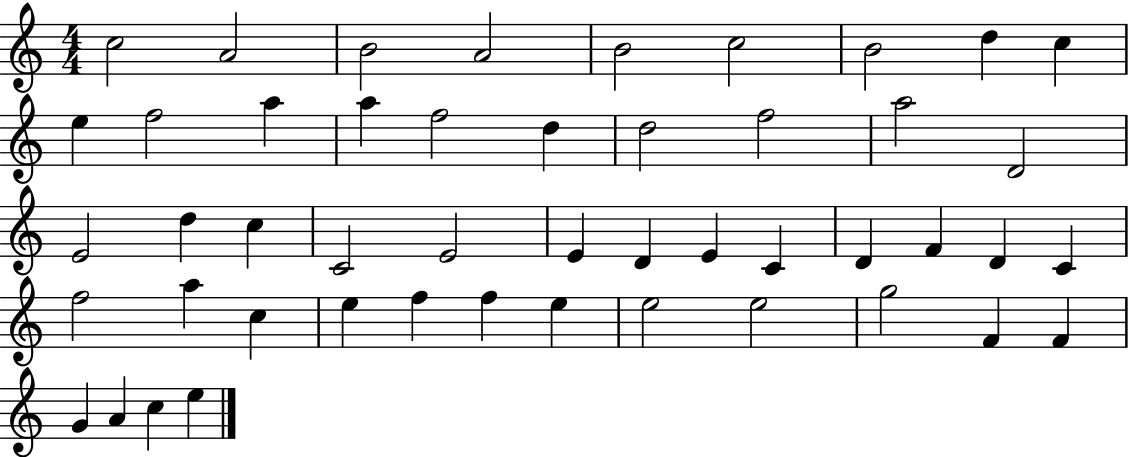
X:1
T:
M:4/4
L:1/8
K:C
c4 A4 | B4 A4 | B4 c4 | B4 d2 c2 |
e2 f4 a2 | a2 f4 d2 | d4 f4 | a4 D4 |
E4 d2 c2 | C4 E4 | E2 D2 E2 C2 | D2 F2 D2 C2 |
f4 a2 c2 | e2 f2 f2 e2 | e4 e4 | g4 F2 F2 |
G2 A2 c2 e2 |]